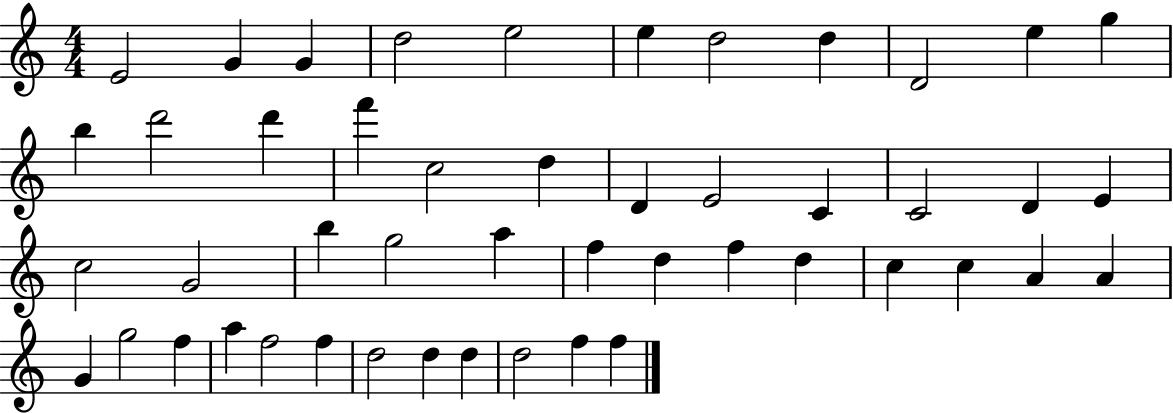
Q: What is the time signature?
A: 4/4